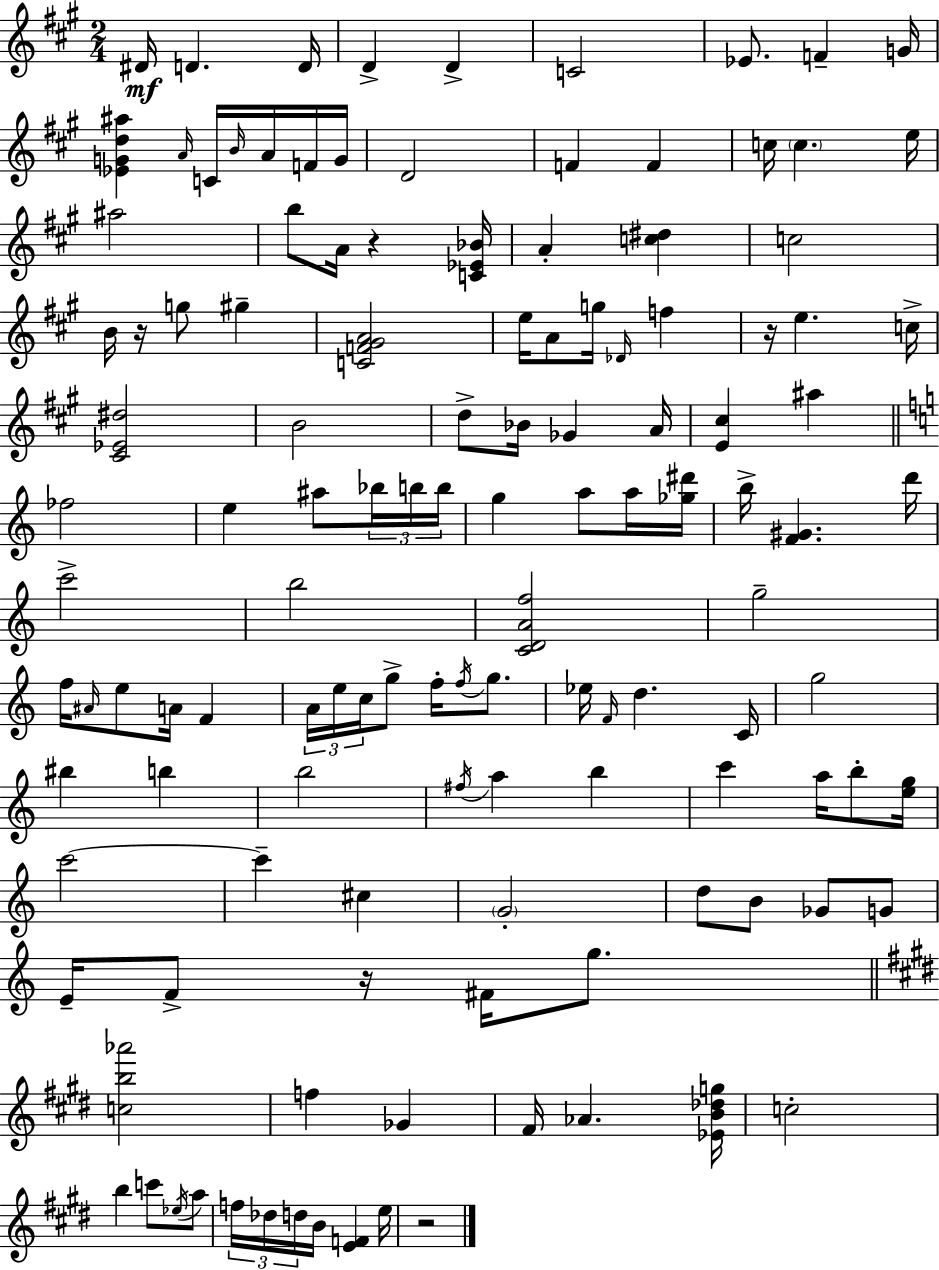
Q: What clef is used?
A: treble